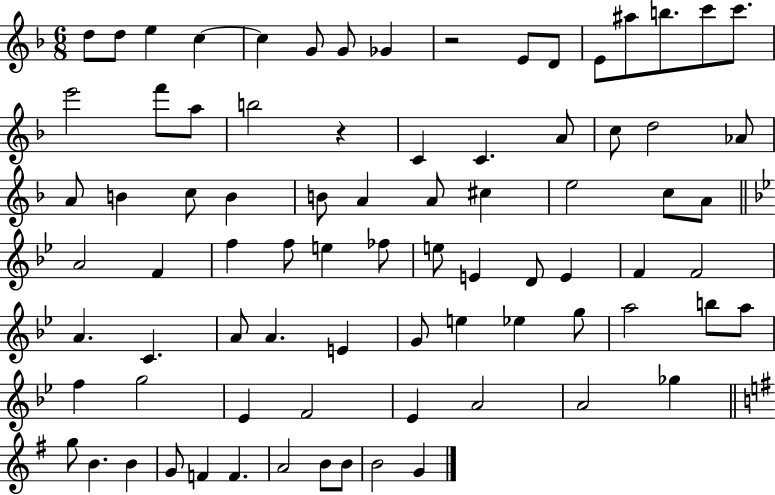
D5/e D5/e E5/q C5/q C5/q G4/e G4/e Gb4/q R/h E4/e D4/e E4/e A#5/e B5/e. C6/e C6/e. E6/h F6/e A5/e B5/h R/q C4/q C4/q. A4/e C5/e D5/h Ab4/e A4/e B4/q C5/e B4/q B4/e A4/q A4/e C#5/q E5/h C5/e A4/e A4/h F4/q F5/q F5/e E5/q Fb5/e E5/e E4/q D4/e E4/q F4/q F4/h A4/q. C4/q. A4/e A4/q. E4/q G4/e E5/q Eb5/q G5/e A5/h B5/e A5/e F5/q G5/h Eb4/q F4/h Eb4/q A4/h A4/h Gb5/q G5/e B4/q. B4/q G4/e F4/q F4/q. A4/h B4/e B4/e B4/h G4/q